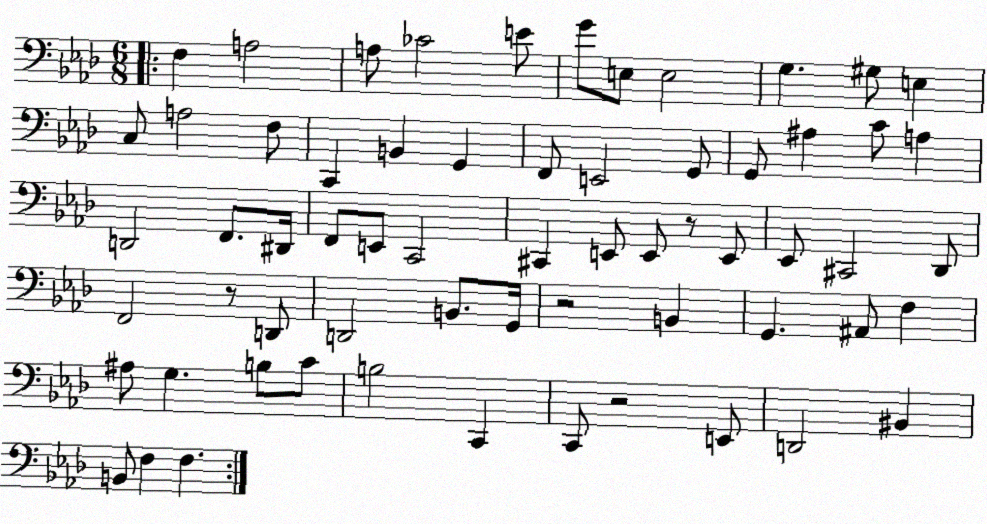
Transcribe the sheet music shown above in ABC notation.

X:1
T:
M:6/8
L:1/8
K:Ab clef=bass
|: F,2 =A,4 | =A, _C4 =E | G =E, =E,4 | G,3 ^G, =E,2 |
C, =A,4 F, | C,,2 =B,,2 G,,2 | F,, =E,,4 G,, | G,, ^A,2 C =A,2 |
=D,,4 F,,3/2 ^D,,/2 | F,, =E,, C,,4 | ^C,,2 =E,, =E,, z =E,, | E,, ^C,,4 D,, |
F,,4 z =D,, | =D,,4 =B,,3/2 G,,/2 | z4 =B,,2 | G,,3 ^A,, F,2 |
^A, G,3 =B, C | =B,4 C,,2 | C,, z4 =E,, | =D,,4 ^B,,2 |
=B,, F,2 F,3 :|